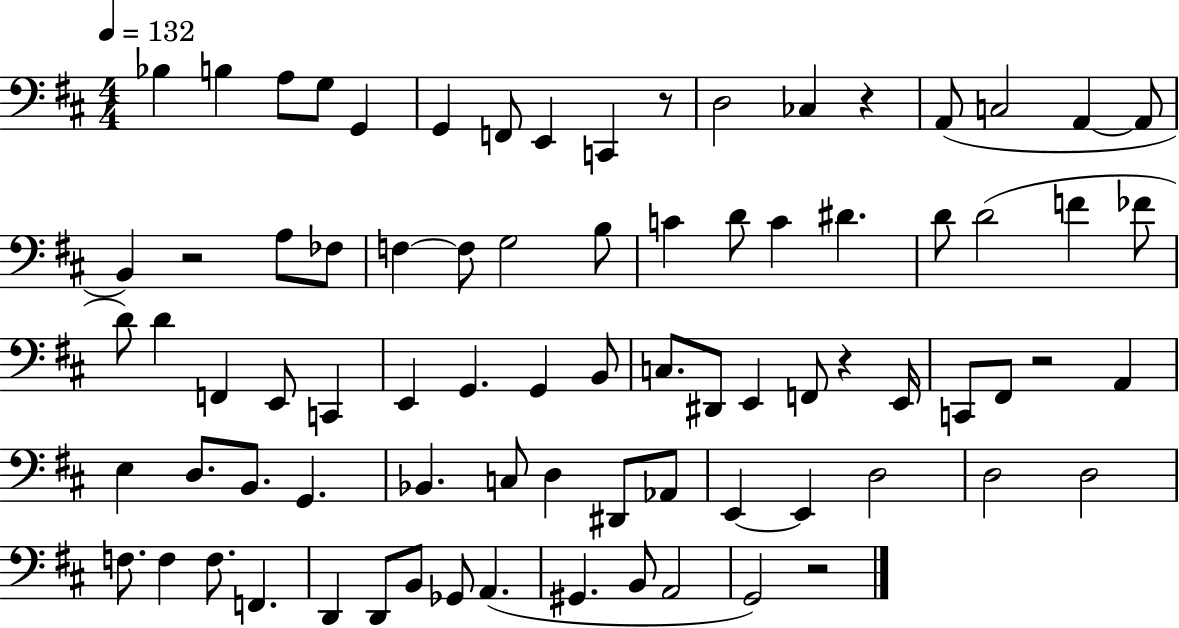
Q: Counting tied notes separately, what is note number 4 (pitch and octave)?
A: G3